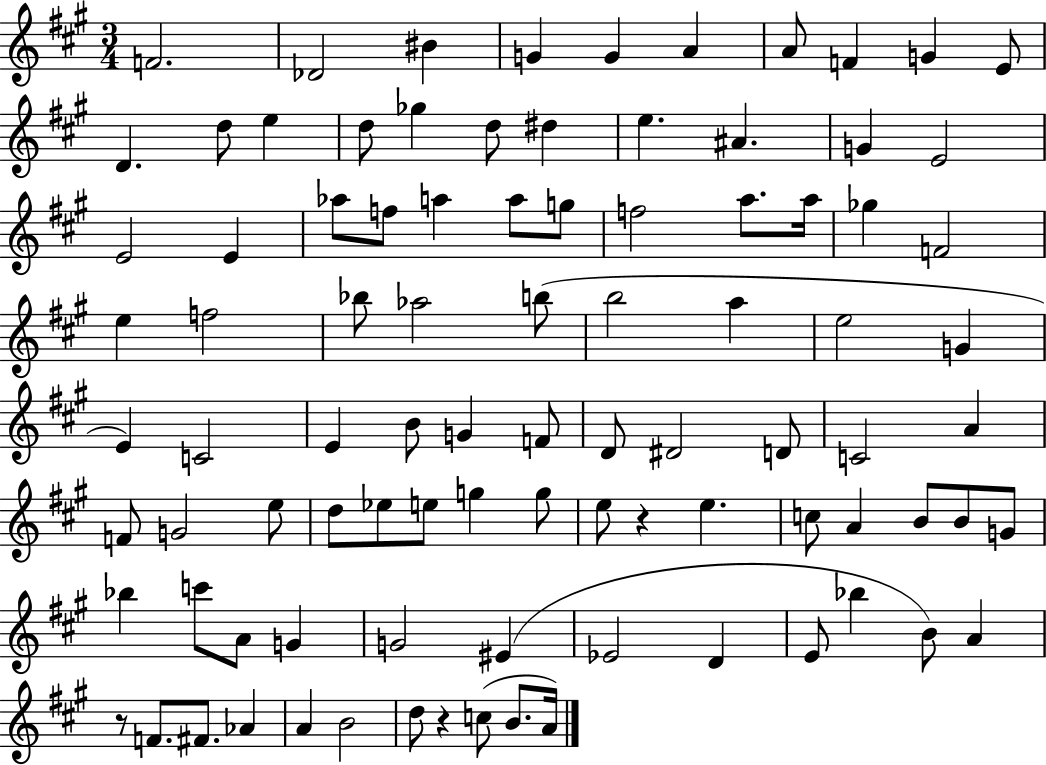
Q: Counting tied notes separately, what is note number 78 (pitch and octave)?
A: Bb5